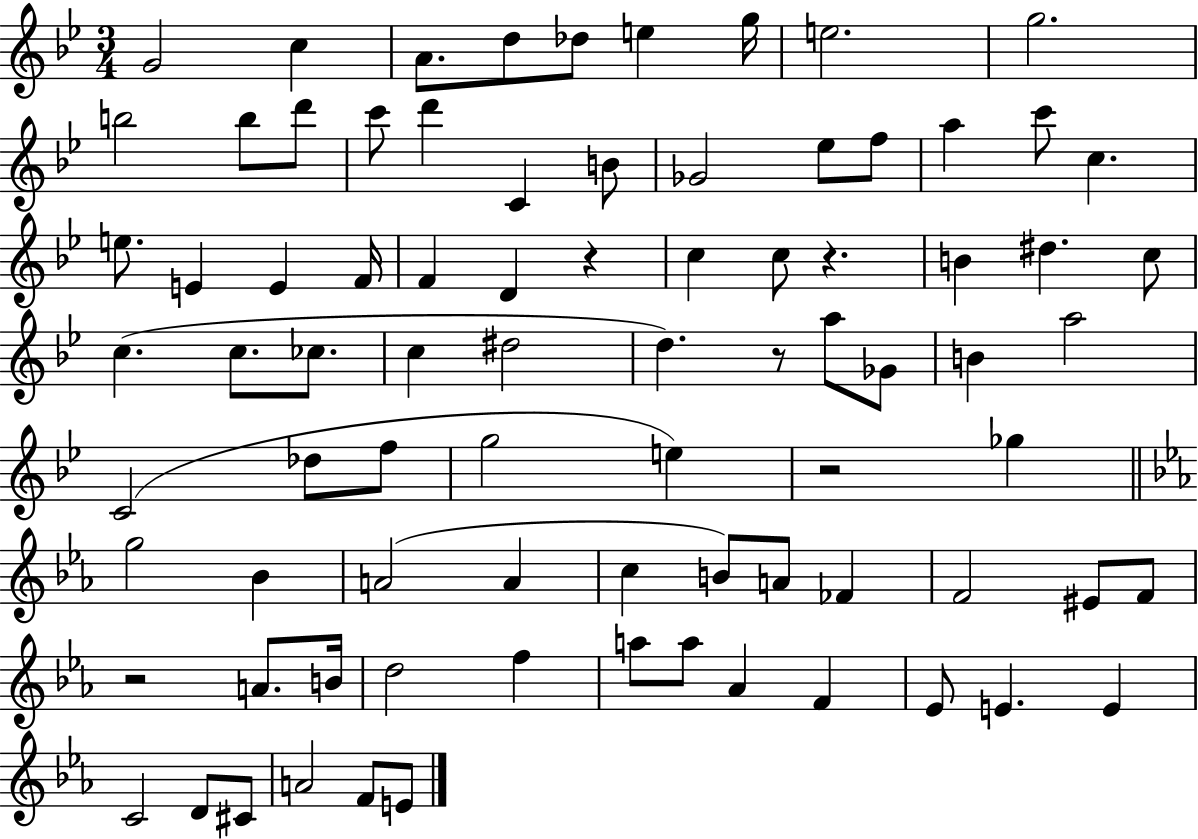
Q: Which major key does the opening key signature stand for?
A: Bb major